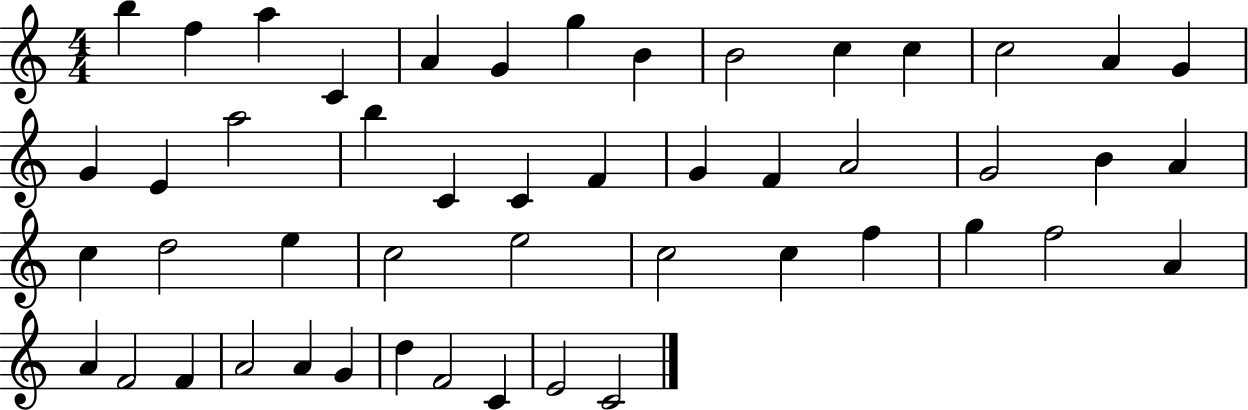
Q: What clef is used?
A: treble